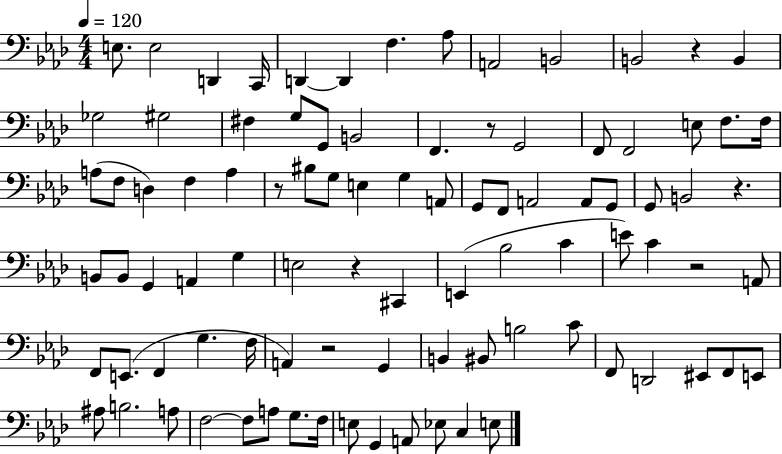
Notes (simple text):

E3/e. E3/h D2/q C2/s D2/q D2/q F3/q. Ab3/e A2/h B2/h B2/h R/q B2/q Gb3/h G#3/h F#3/q G3/e G2/e B2/h F2/q. R/e G2/h F2/e F2/h E3/e F3/e. F3/s A3/e F3/e D3/q F3/q A3/q R/e B#3/e G3/e E3/q G3/q A2/e G2/e F2/e A2/h A2/e G2/e G2/e B2/h R/q. B2/e B2/e G2/q A2/q G3/q E3/h R/q C#2/q E2/q Bb3/h C4/q E4/e C4/q R/h A2/e F2/e E2/e. F2/q G3/q. F3/s A2/q R/h G2/q B2/q B#2/e B3/h C4/e F2/e D2/h E#2/e F2/e E2/e A#3/e B3/h. A3/e F3/h F3/e A3/e G3/e. F3/s E3/e G2/q A2/e Eb3/e C3/q E3/e